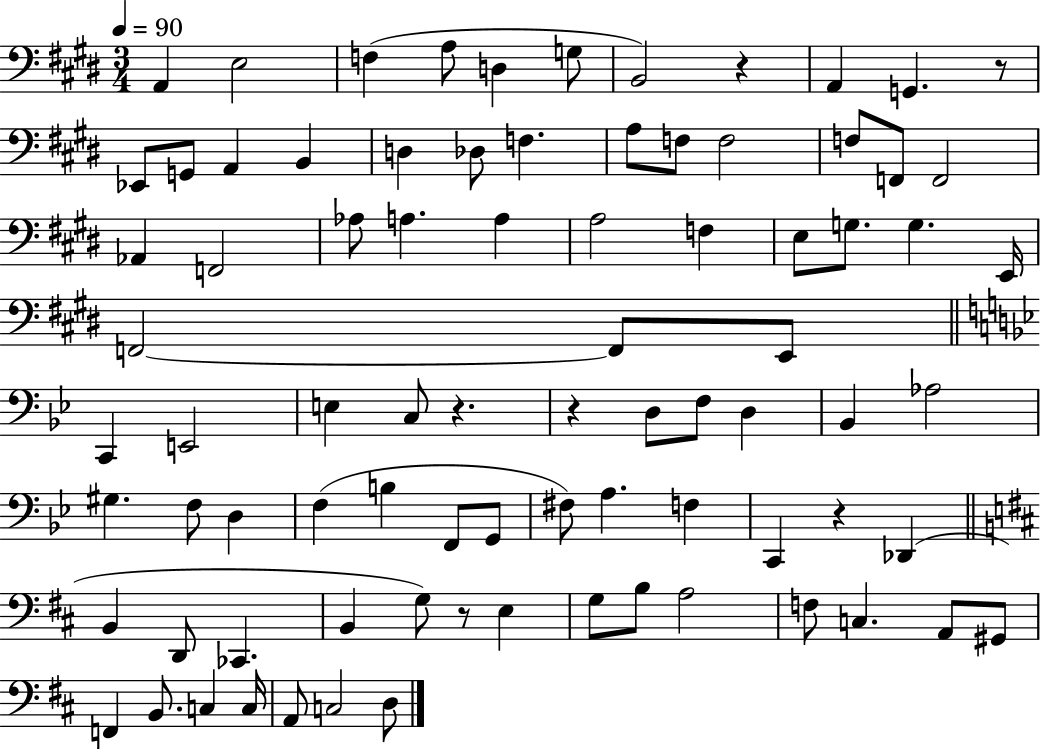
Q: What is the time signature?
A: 3/4